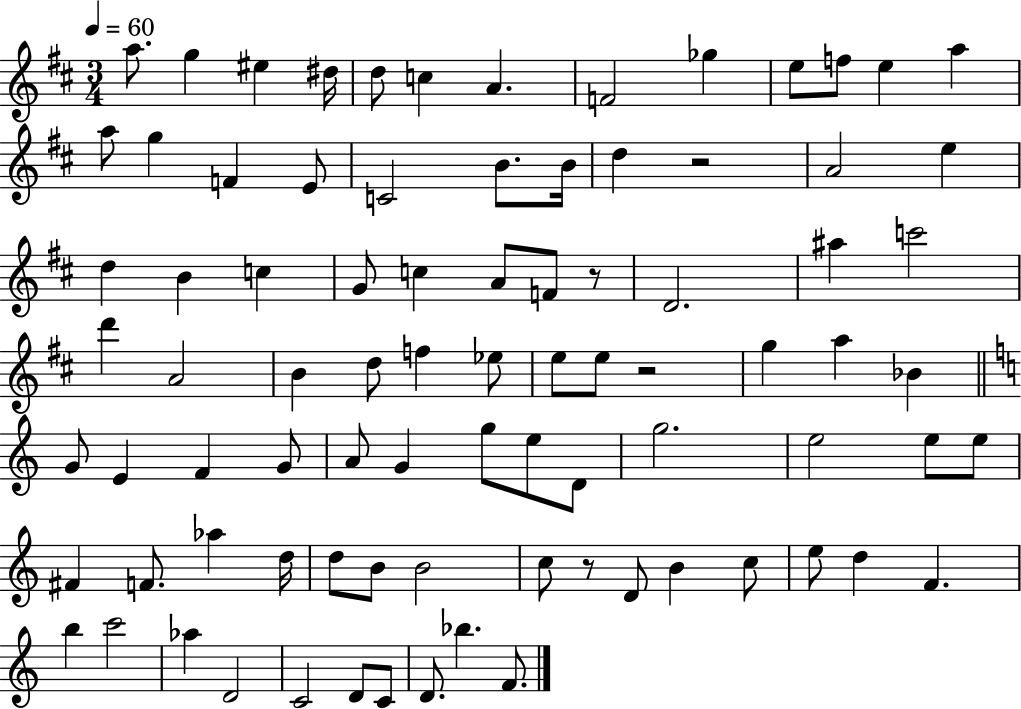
{
  \clef treble
  \numericTimeSignature
  \time 3/4
  \key d \major
  \tempo 4 = 60
  a''8. g''4 eis''4 dis''16 | d''8 c''4 a'4. | f'2 ges''4 | e''8 f''8 e''4 a''4 | \break a''8 g''4 f'4 e'8 | c'2 b'8. b'16 | d''4 r2 | a'2 e''4 | \break d''4 b'4 c''4 | g'8 c''4 a'8 f'8 r8 | d'2. | ais''4 c'''2 | \break d'''4 a'2 | b'4 d''8 f''4 ees''8 | e''8 e''8 r2 | g''4 a''4 bes'4 | \break \bar "||" \break \key c \major g'8 e'4 f'4 g'8 | a'8 g'4 g''8 e''8 d'8 | g''2. | e''2 e''8 e''8 | \break fis'4 f'8. aes''4 d''16 | d''8 b'8 b'2 | c''8 r8 d'8 b'4 c''8 | e''8 d''4 f'4. | \break b''4 c'''2 | aes''4 d'2 | c'2 d'8 c'8 | d'8. bes''4. f'8. | \break \bar "|."
}